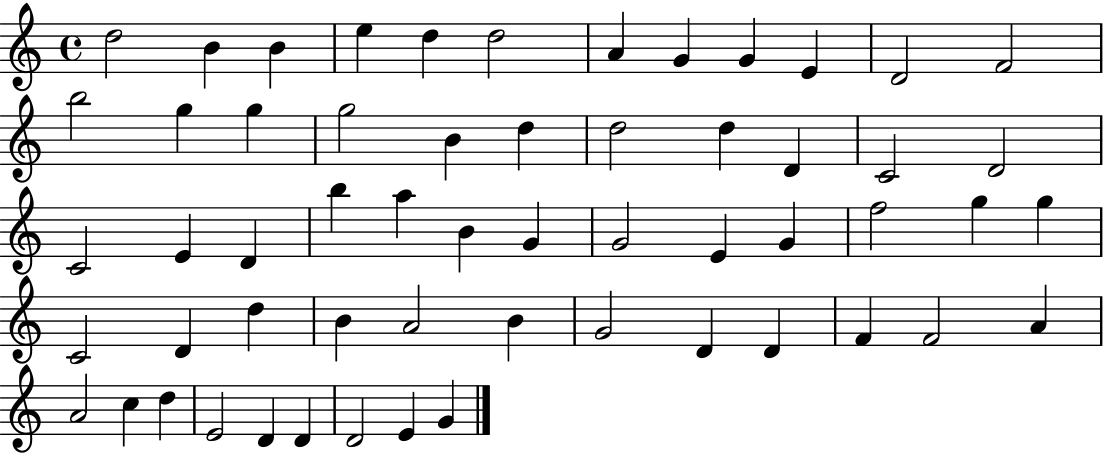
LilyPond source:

{
  \clef treble
  \time 4/4
  \defaultTimeSignature
  \key c \major
  d''2 b'4 b'4 | e''4 d''4 d''2 | a'4 g'4 g'4 e'4 | d'2 f'2 | \break b''2 g''4 g''4 | g''2 b'4 d''4 | d''2 d''4 d'4 | c'2 d'2 | \break c'2 e'4 d'4 | b''4 a''4 b'4 g'4 | g'2 e'4 g'4 | f''2 g''4 g''4 | \break c'2 d'4 d''4 | b'4 a'2 b'4 | g'2 d'4 d'4 | f'4 f'2 a'4 | \break a'2 c''4 d''4 | e'2 d'4 d'4 | d'2 e'4 g'4 | \bar "|."
}